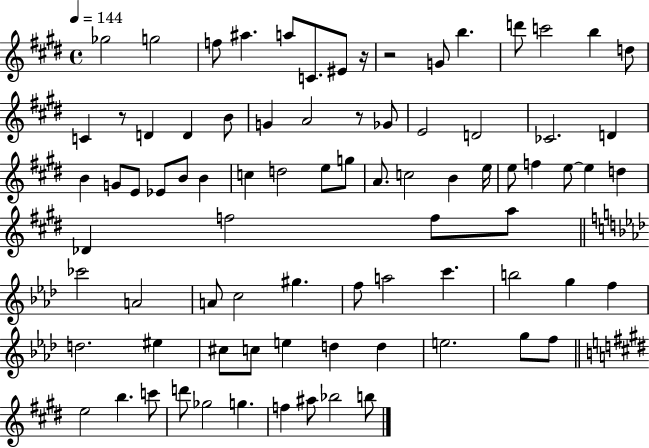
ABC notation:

X:1
T:
M:C
L:1/8
Q:1/4=144
K:E
_g4 =g4 | =f ^a3 =a =C3/2 ^E z/2 | z4 =G b3 | =d' =c'4 b2 =d |
=C2 z =D2 =D2 B | =G2 A4 z _G | E4 =D4 | _C6 =D2 |
B2 =G E _E B B2 | =c2 =d4 e =g | A3/2 =c4 B2 e/2 | e =f2 e- e2 =d2 |
_D2 =f4 =f a ||
K:Ab
_c'4 =A4 | =A c4 ^g3 | f =a4 c'3 | =b4 g2 f2 |
=d6 ^e2 | ^c =c =e2 =d2 =d2 | =e6 g f ||
K:E
e4 b3 =c' | =d' _g4 =g3 | =f2 ^a _b4 =b |]